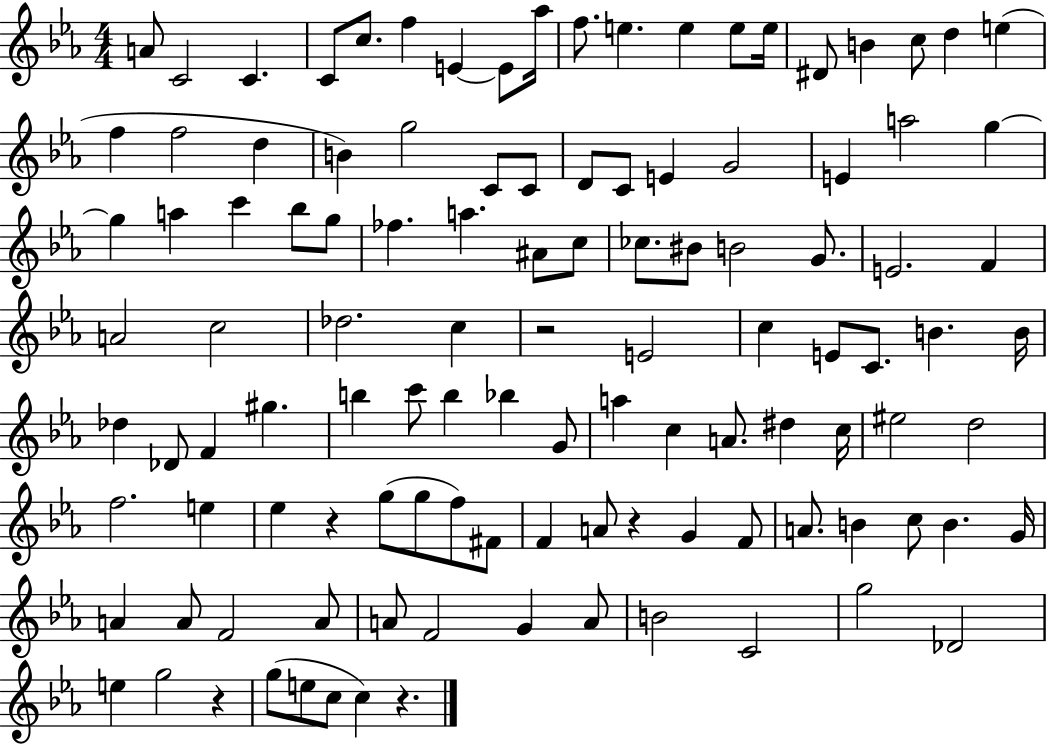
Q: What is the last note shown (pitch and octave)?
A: C5